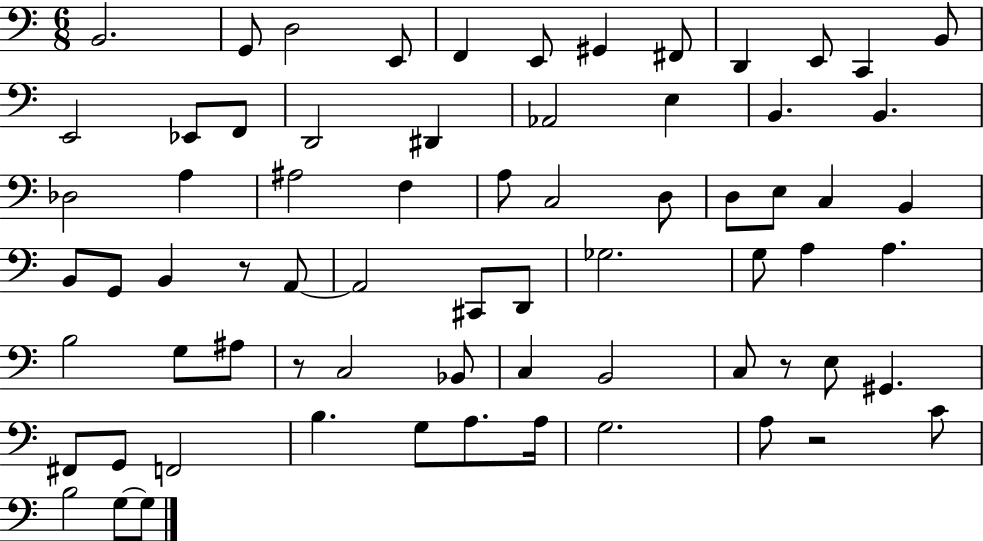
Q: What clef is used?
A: bass